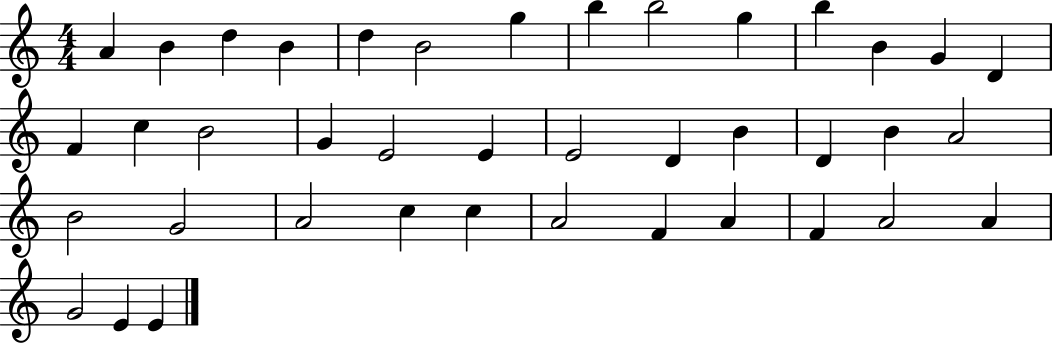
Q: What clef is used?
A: treble